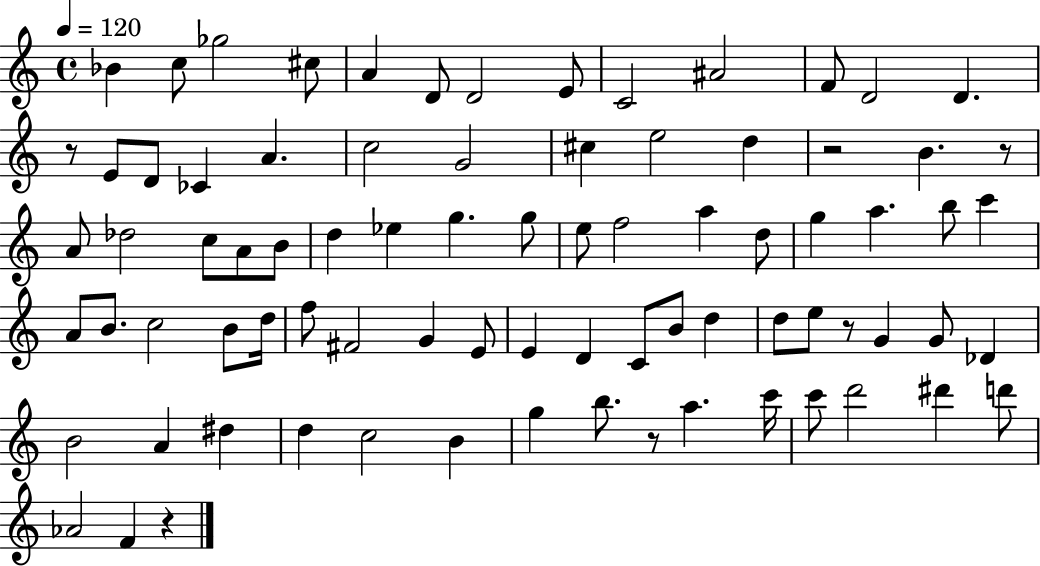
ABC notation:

X:1
T:
M:C
L:1/8
Q:1/4=120
K:C
_B2 c _g4 ^c | A2 D D4 E | C4 ^A4 | F D4 D3 |
z E D _C2 A3 | c4 G4 | ^c2 e4 d2 | z4 B3 z |
A _d4 c A B | d2 _e2 g3 g | e f4 a2 d | g2 a3 b c'2 |
A B3/2 c4 B d/2 | f ^F4 G2 E | E2 D2 C B d2 | d e z G2 G _D2 |
B4 A2 ^d2 | d2 c4 B2 | g2 b3/2 z a3 c'/2 | c' d'4 ^d'2 =d' |
_A4 F2 z2 |]